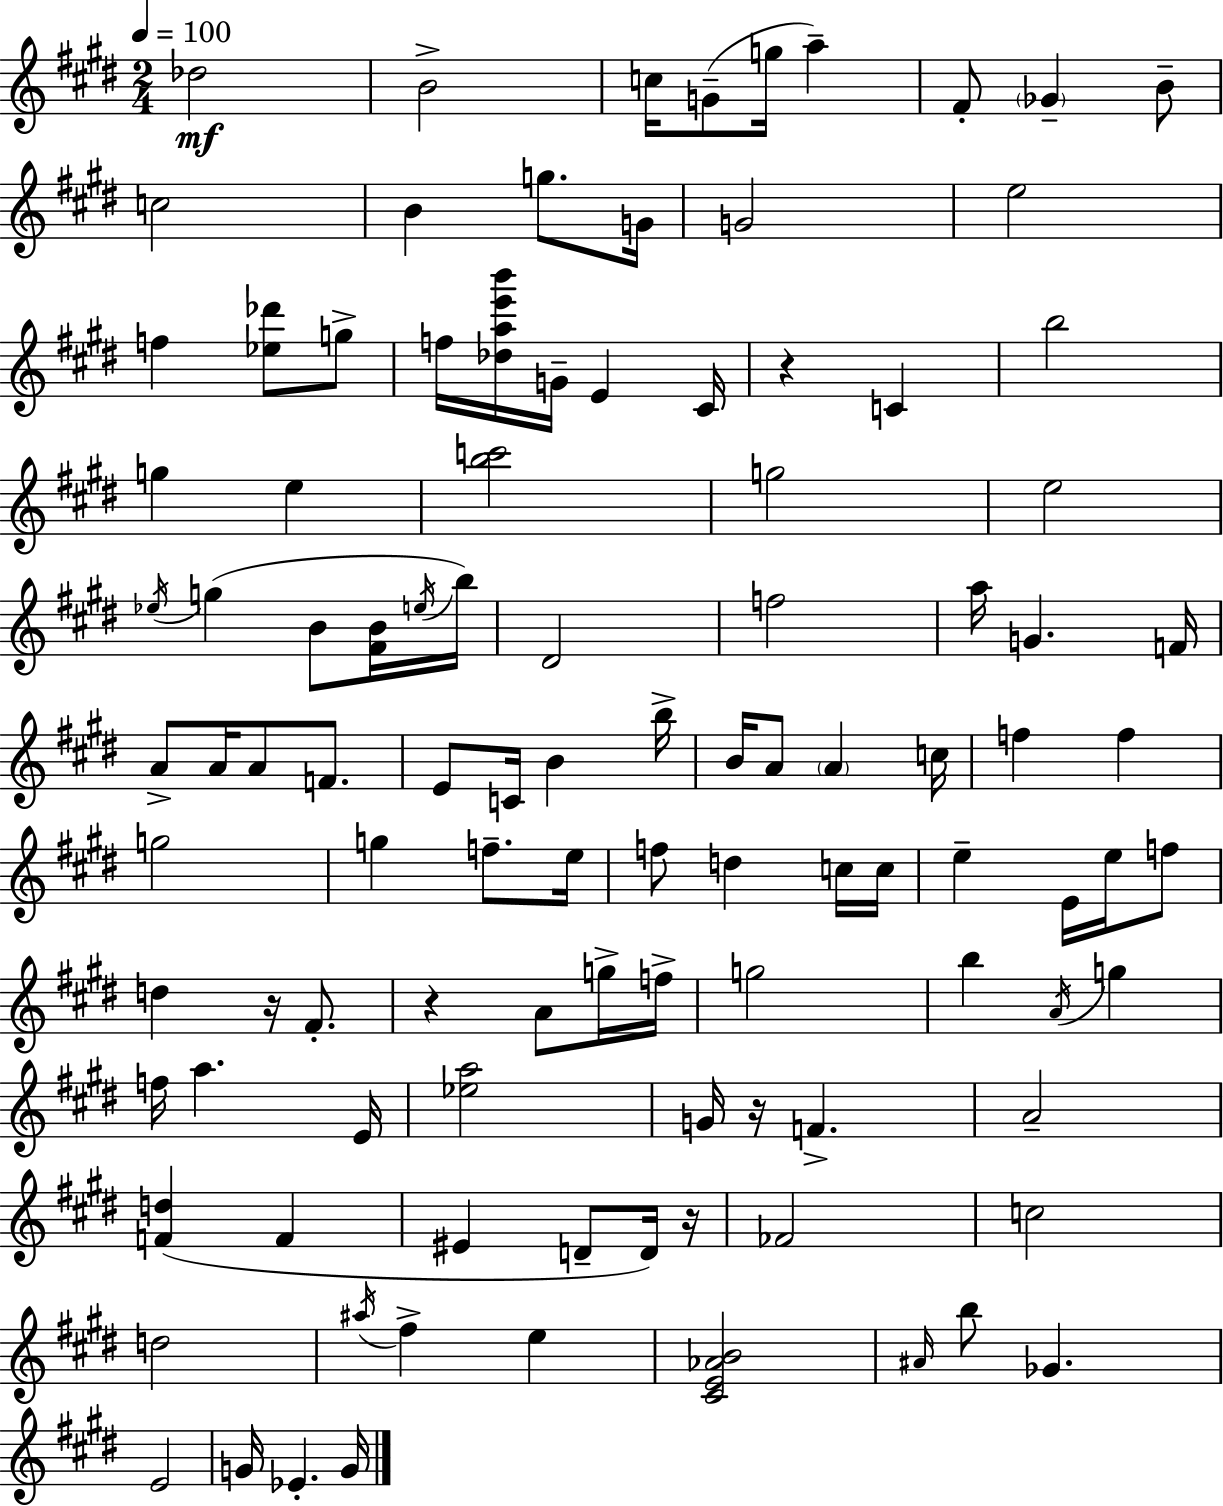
{
  \clef treble
  \numericTimeSignature
  \time 2/4
  \key e \major
  \tempo 4 = 100
  des''2\mf | b'2-> | c''16 g'8--( g''16 a''4--) | fis'8-. \parenthesize ges'4-- b'8-- | \break c''2 | b'4 g''8. g'16 | g'2 | e''2 | \break f''4 <ees'' des'''>8 g''8-> | f''16 <des'' a'' e''' b'''>16 g'16-- e'4 cis'16 | r4 c'4 | b''2 | \break g''4 e''4 | <b'' c'''>2 | g''2 | e''2 | \break \acciaccatura { ees''16 } g''4( b'8 <fis' b'>16 \acciaccatura { e''16 } b''16) | dis'2 | f''2 | a''16 g'4. f'16 | \break a'8-> a'16 a'8 f'8. | e'8 c'16 b'4 b''16-> | b'16 a'8 \parenthesize a'4 c''16 | f''4 f''4 | \break g''2 | g''4 f''8.-- e''16 | f''8 d''4 c''16 c''16 | e''4-- e'16 e''16 f''8 | \break d''4 r16 fis'8.-. | r4 a'8 g''16-> f''16-> | g''2 | b''4 \acciaccatura { a'16 } g''4 | \break f''16 a''4. e'16 | <ees'' a''>2 | g'16 r16 f'4.-> | a'2-- | \break <f' d''>4( f'4 | eis'4 d'8-- d'16) r16 | fes'2 | c''2 | \break d''2 | \acciaccatura { ais''16 } fis''4-> e''4 | <cis' e' aes' b'>2 | \grace { ais'16 } b''8 ges'4. | \break e'2 | g'16 ees'4.-. g'16 | \bar "|."
}